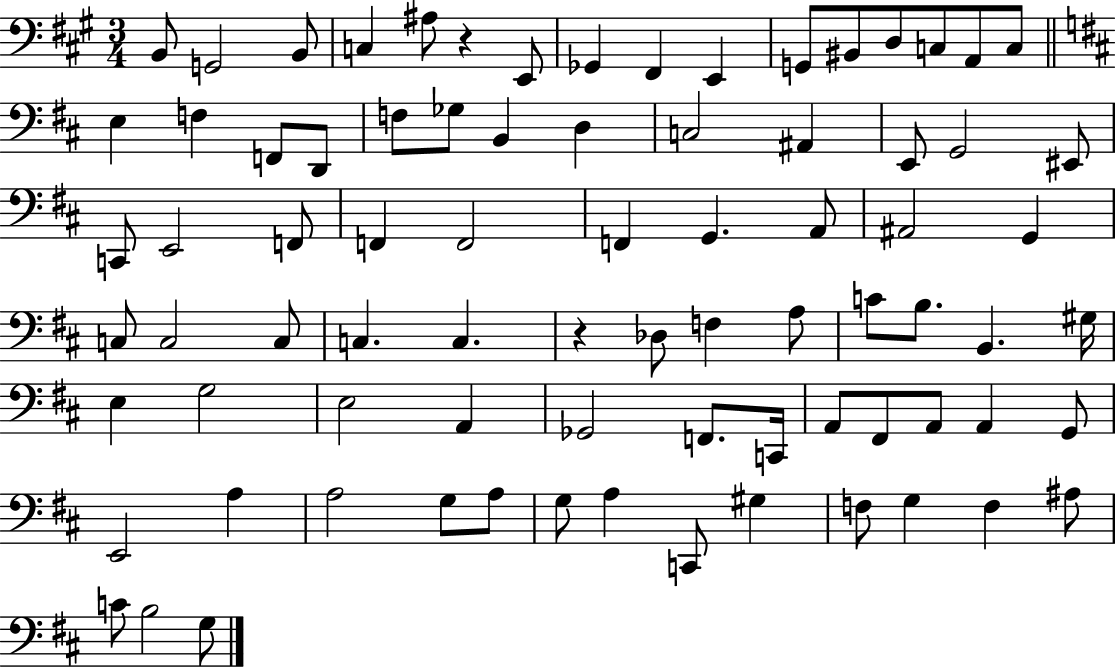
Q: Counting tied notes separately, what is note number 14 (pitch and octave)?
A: A2